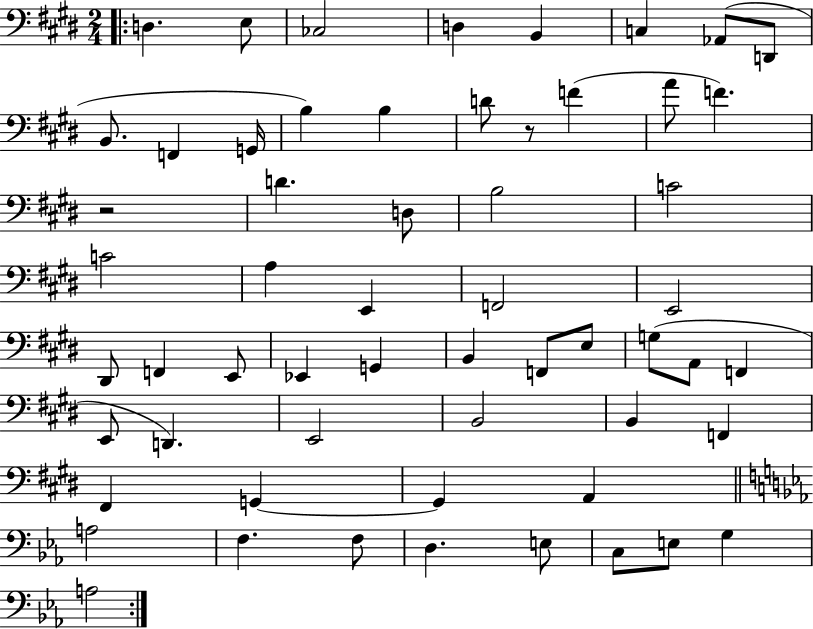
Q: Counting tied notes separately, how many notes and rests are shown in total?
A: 58